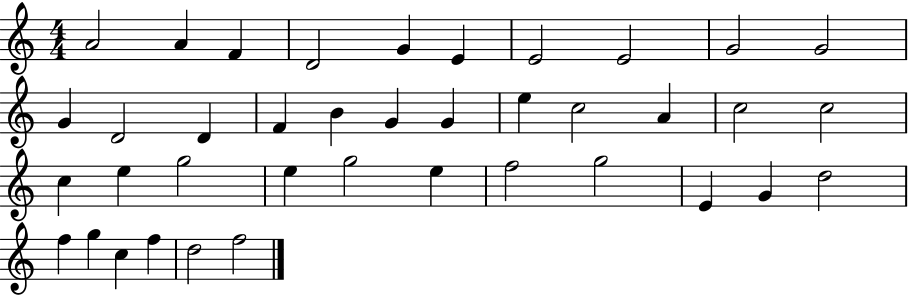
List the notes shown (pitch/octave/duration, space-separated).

A4/h A4/q F4/q D4/h G4/q E4/q E4/h E4/h G4/h G4/h G4/q D4/h D4/q F4/q B4/q G4/q G4/q E5/q C5/h A4/q C5/h C5/h C5/q E5/q G5/h E5/q G5/h E5/q F5/h G5/h E4/q G4/q D5/h F5/q G5/q C5/q F5/q D5/h F5/h